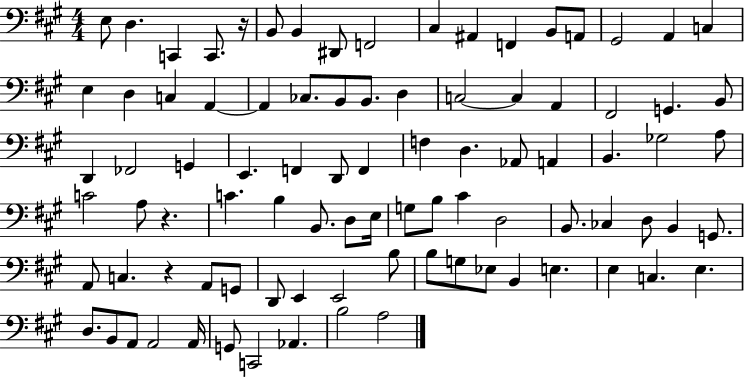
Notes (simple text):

E3/e D3/q. C2/q C2/e. R/s B2/e B2/q D#2/e F2/h C#3/q A#2/q F2/q B2/e A2/e G#2/h A2/q C3/q E3/q D3/q C3/q A2/q A2/q Cb3/e. B2/e B2/e. D3/q C3/h C3/q A2/q F#2/h G2/q. B2/e D2/q Fb2/h G2/q E2/q. F2/q D2/e F2/q F3/q D3/q. Ab2/e A2/q B2/q. Gb3/h A3/e C4/h A3/e R/q. C4/q. B3/q B2/e. D3/e E3/s G3/e B3/e C#4/q D3/h B2/e. Cb3/q D3/e B2/q G2/e. A2/e C3/q. R/q A2/e G2/e D2/e E2/q E2/h B3/e B3/e G3/e Eb3/e B2/q E3/q. E3/q C3/q. E3/q. D3/e. B2/e A2/e A2/h A2/s G2/e C2/h Ab2/q. B3/h A3/h